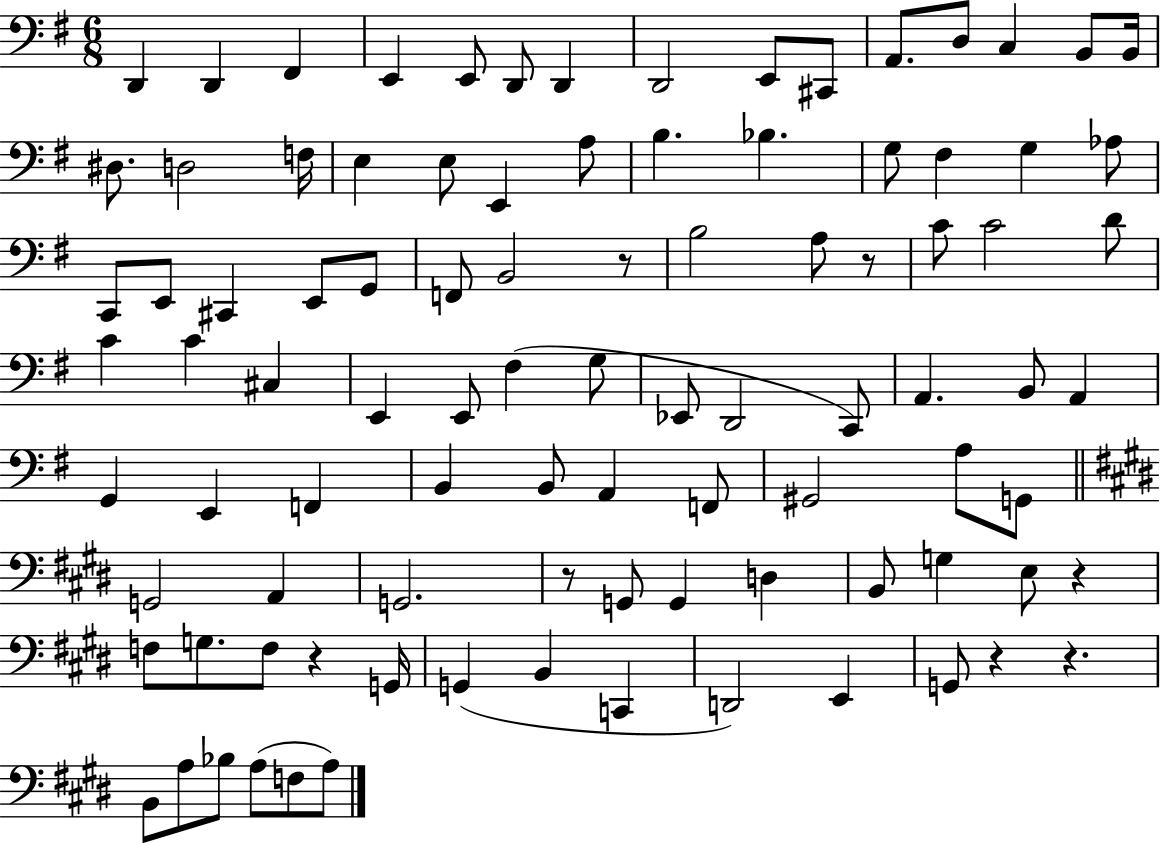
{
  \clef bass
  \numericTimeSignature
  \time 6/8
  \key g \major
  d,4 d,4 fis,4 | e,4 e,8 d,8 d,4 | d,2 e,8 cis,8 | a,8. d8 c4 b,8 b,16 | \break dis8. d2 f16 | e4 e8 e,4 a8 | b4. bes4. | g8 fis4 g4 aes8 | \break c,8 e,8 cis,4 e,8 g,8 | f,8 b,2 r8 | b2 a8 r8 | c'8 c'2 d'8 | \break c'4 c'4 cis4 | e,4 e,8 fis4( g8 | ees,8 d,2 c,8) | a,4. b,8 a,4 | \break g,4 e,4 f,4 | b,4 b,8 a,4 f,8 | gis,2 a8 g,8 | \bar "||" \break \key e \major g,2 a,4 | g,2. | r8 g,8 g,4 d4 | b,8 g4 e8 r4 | \break f8 g8. f8 r4 g,16 | g,4( b,4 c,4 | d,2) e,4 | g,8 r4 r4. | \break b,8 a8 bes8 a8( f8 a8) | \bar "|."
}